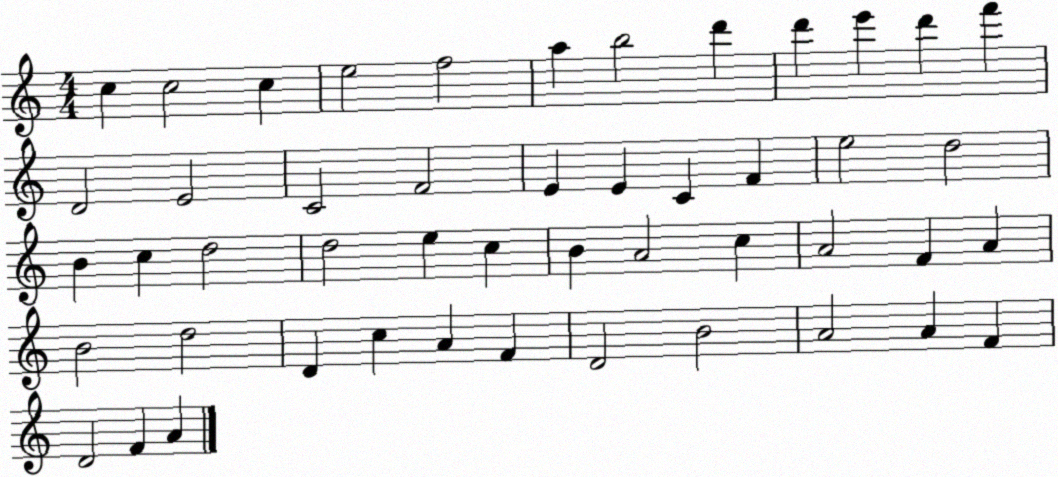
X:1
T:
M:4/4
L:1/8
K:C
c2 c4 c2 | e4 f4 | a2 b4 d'2 | d'2 e'2 d'2 f'2 |
D4 E4 | C4 F4 | E2 E2 C2 F2 | e4 d4 |
B2 c2 d4 | d4 e2 c2 | B2 A4 c2 | A4 F2 A2 |
B4 d4 | D2 c2 A2 F2 | D4 B4 | A4 A2 F2 |
D4 F2 A2 |]